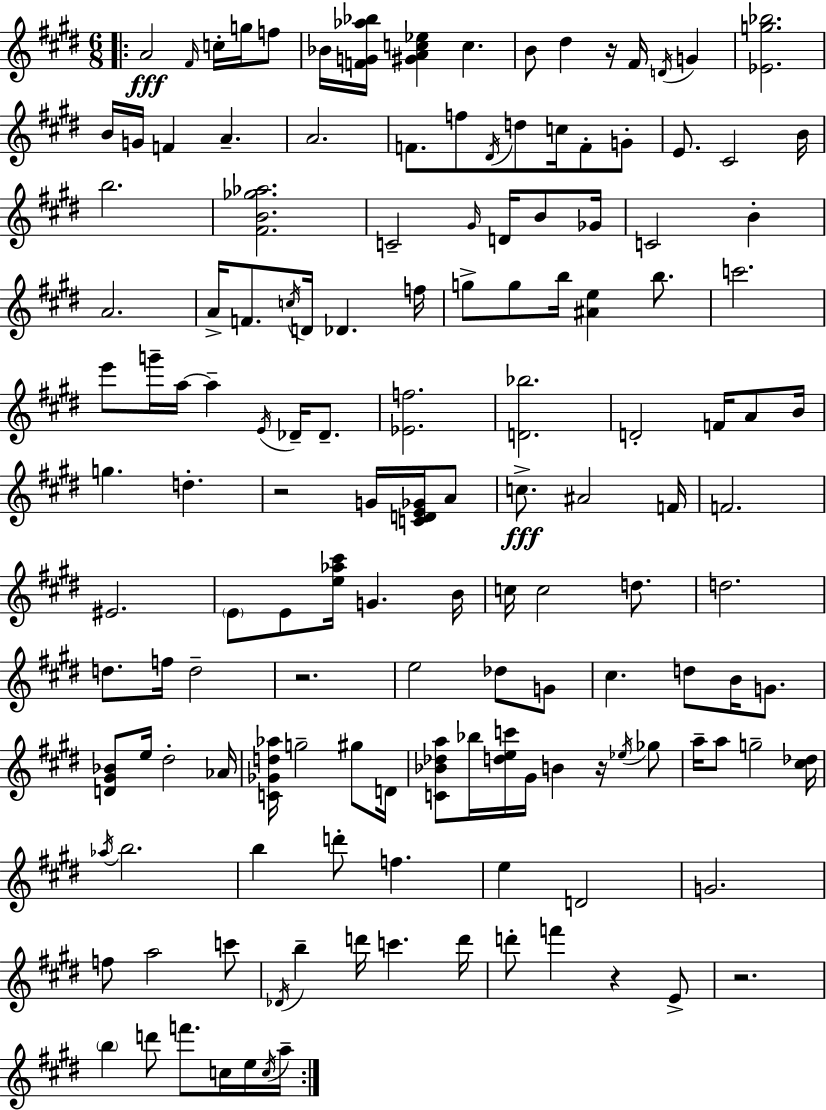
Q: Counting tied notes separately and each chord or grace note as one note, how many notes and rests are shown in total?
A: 145